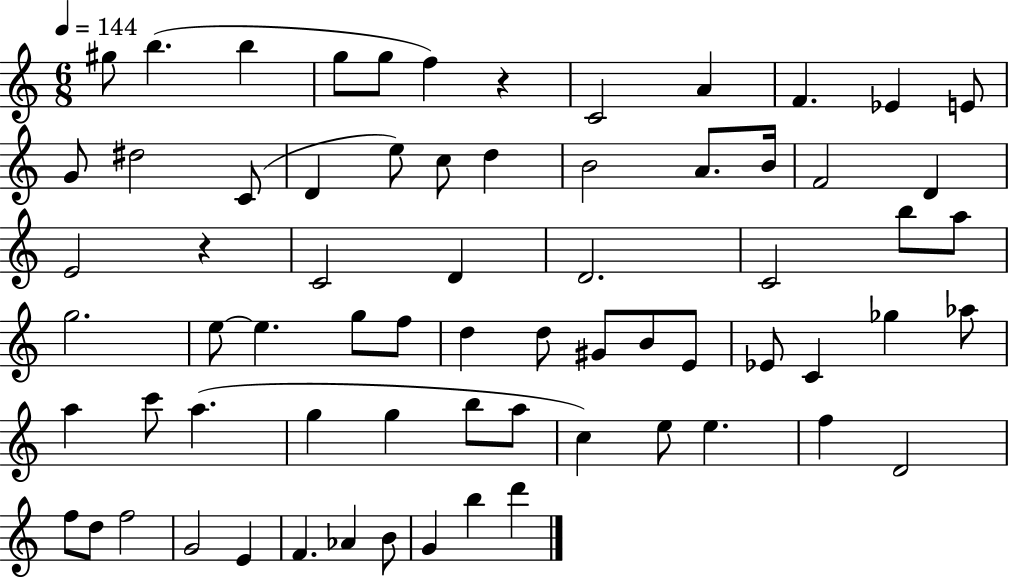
G#5/e B5/q. B5/q G5/e G5/e F5/q R/q C4/h A4/q F4/q. Eb4/q E4/e G4/e D#5/h C4/e D4/q E5/e C5/e D5/q B4/h A4/e. B4/s F4/h D4/q E4/h R/q C4/h D4/q D4/h. C4/h B5/e A5/e G5/h. E5/e E5/q. G5/e F5/e D5/q D5/e G#4/e B4/e E4/e Eb4/e C4/q Gb5/q Ab5/e A5/q C6/e A5/q. G5/q G5/q B5/e A5/e C5/q E5/e E5/q. F5/q D4/h F5/e D5/e F5/h G4/h E4/q F4/q. Ab4/q B4/e G4/q B5/q D6/q